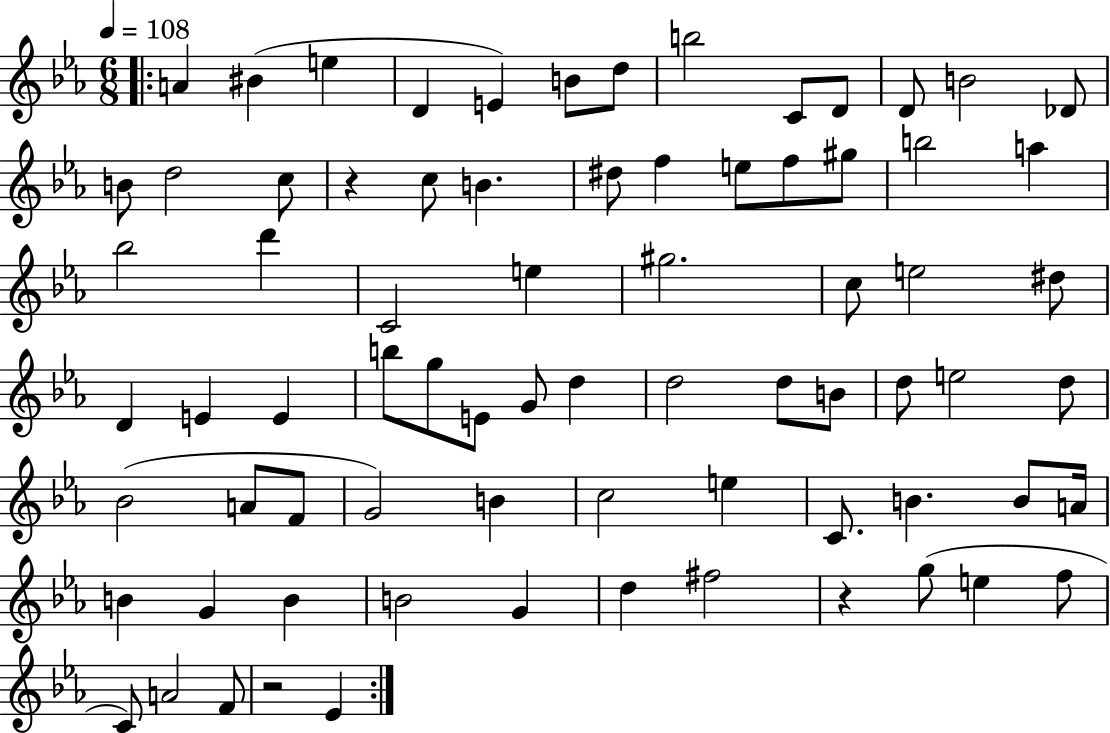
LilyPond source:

{
  \clef treble
  \numericTimeSignature
  \time 6/8
  \key ees \major
  \tempo 4 = 108
  \repeat volta 2 { \bar ".|:" a'4 bis'4( e''4 | d'4 e'4) b'8 d''8 | b''2 c'8 d'8 | d'8 b'2 des'8 | \break b'8 d''2 c''8 | r4 c''8 b'4. | dis''8 f''4 e''8 f''8 gis''8 | b''2 a''4 | \break bes''2 d'''4 | c'2 e''4 | gis''2. | c''8 e''2 dis''8 | \break d'4 e'4 e'4 | b''8 g''8 e'8 g'8 d''4 | d''2 d''8 b'8 | d''8 e''2 d''8 | \break bes'2( a'8 f'8 | g'2) b'4 | c''2 e''4 | c'8. b'4. b'8 a'16 | \break b'4 g'4 b'4 | b'2 g'4 | d''4 fis''2 | r4 g''8( e''4 f''8 | \break c'8) a'2 f'8 | r2 ees'4 | }
}